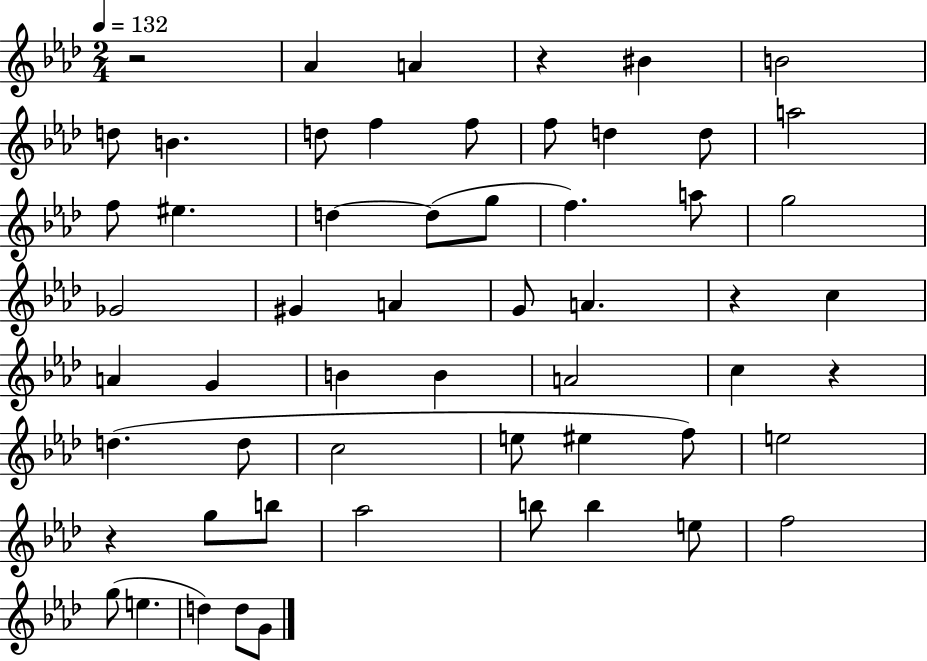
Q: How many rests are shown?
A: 5